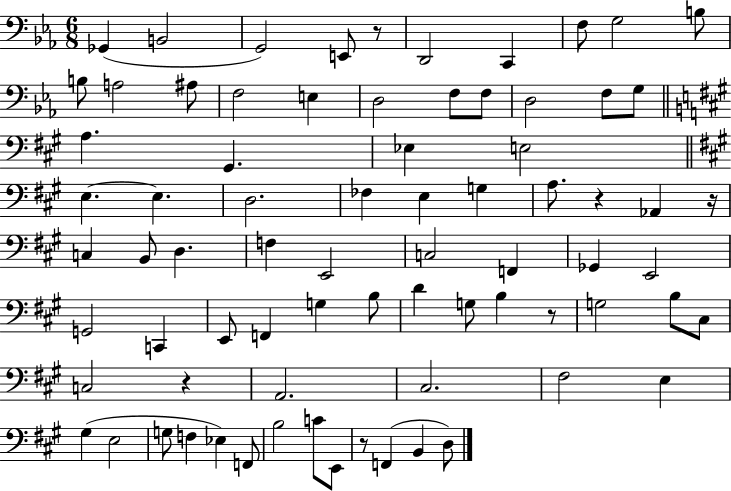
Gb2/q B2/h G2/h E2/e R/e D2/h C2/q F3/e G3/h B3/e B3/e A3/h A#3/e F3/h E3/q D3/h F3/e F3/e D3/h F3/e G3/e A3/q. G#2/q. Eb3/q E3/h E3/q. E3/q. D3/h. Fb3/q E3/q G3/q A3/e. R/q Ab2/q R/s C3/q B2/e D3/q. F3/q E2/h C3/h F2/q Gb2/q E2/h G2/h C2/q E2/e F2/q G3/q B3/e D4/q G3/e B3/q R/e G3/h B3/e C#3/e C3/h R/q A2/h. C#3/h. F#3/h E3/q G#3/q E3/h G3/e F3/q Eb3/q F2/e B3/h C4/e E2/e R/e F2/q B2/q D3/e